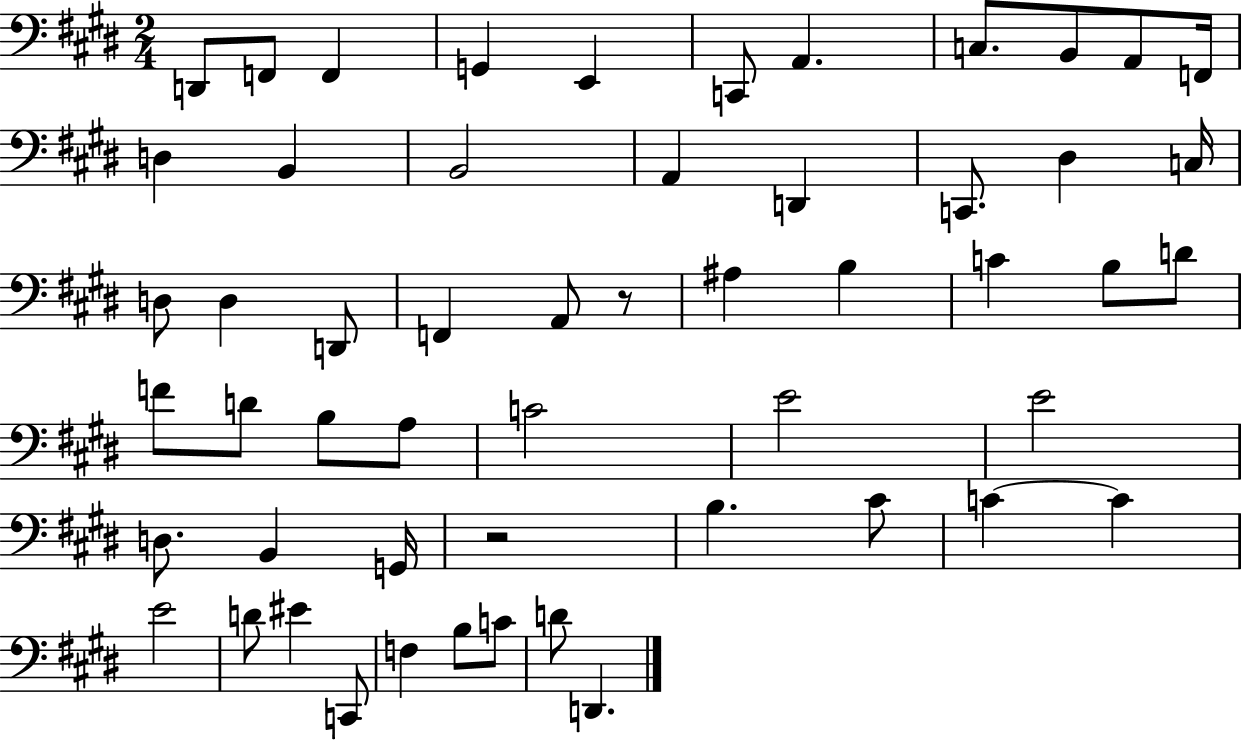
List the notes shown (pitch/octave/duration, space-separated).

D2/e F2/e F2/q G2/q E2/q C2/e A2/q. C3/e. B2/e A2/e F2/s D3/q B2/q B2/h A2/q D2/q C2/e. D#3/q C3/s D3/e D3/q D2/e F2/q A2/e R/e A#3/q B3/q C4/q B3/e D4/e F4/e D4/e B3/e A3/e C4/h E4/h E4/h D3/e. B2/q G2/s R/h B3/q. C#4/e C4/q C4/q E4/h D4/e E#4/q C2/e F3/q B3/e C4/e D4/e D2/q.